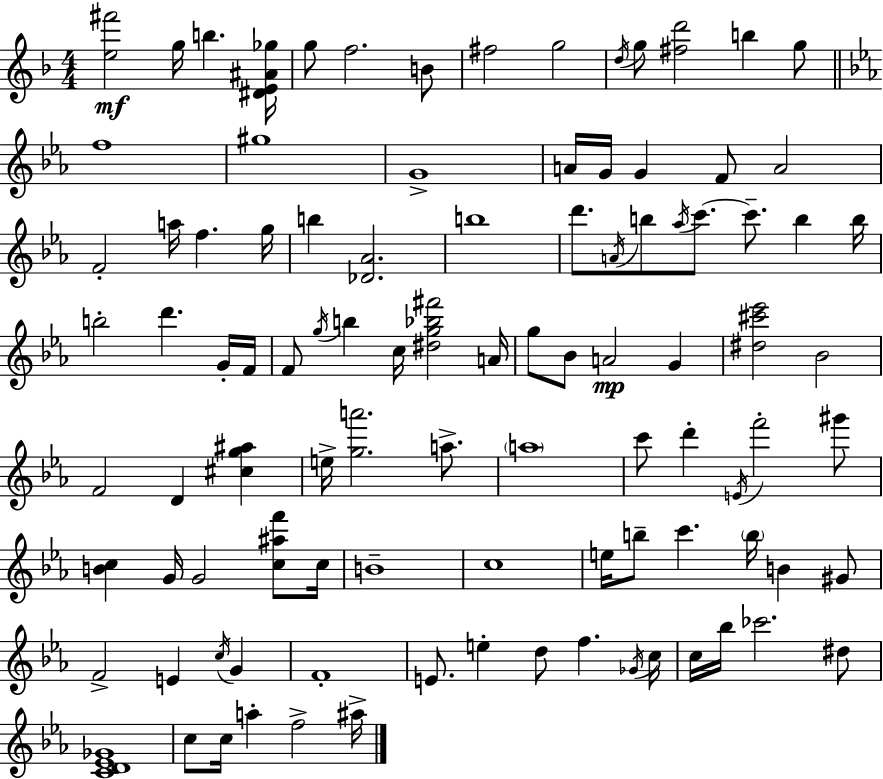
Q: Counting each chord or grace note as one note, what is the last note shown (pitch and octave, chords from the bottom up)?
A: A#5